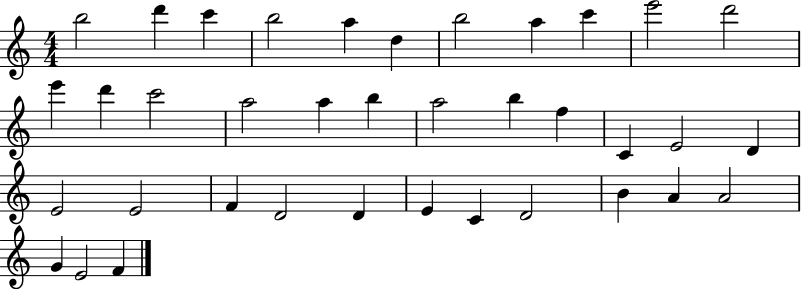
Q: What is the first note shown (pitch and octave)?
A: B5